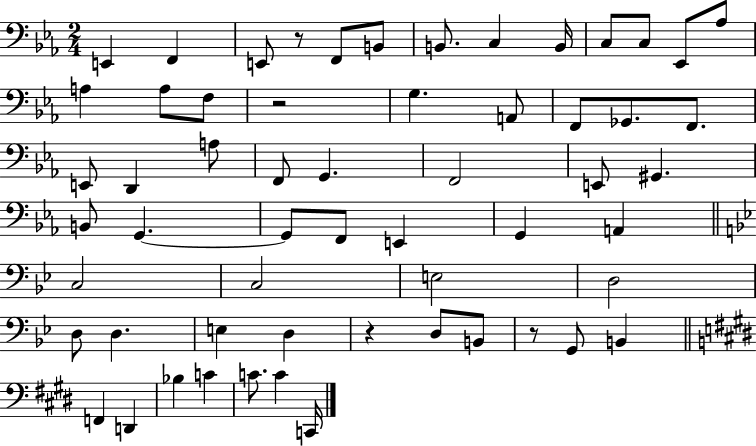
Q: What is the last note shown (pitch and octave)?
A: C2